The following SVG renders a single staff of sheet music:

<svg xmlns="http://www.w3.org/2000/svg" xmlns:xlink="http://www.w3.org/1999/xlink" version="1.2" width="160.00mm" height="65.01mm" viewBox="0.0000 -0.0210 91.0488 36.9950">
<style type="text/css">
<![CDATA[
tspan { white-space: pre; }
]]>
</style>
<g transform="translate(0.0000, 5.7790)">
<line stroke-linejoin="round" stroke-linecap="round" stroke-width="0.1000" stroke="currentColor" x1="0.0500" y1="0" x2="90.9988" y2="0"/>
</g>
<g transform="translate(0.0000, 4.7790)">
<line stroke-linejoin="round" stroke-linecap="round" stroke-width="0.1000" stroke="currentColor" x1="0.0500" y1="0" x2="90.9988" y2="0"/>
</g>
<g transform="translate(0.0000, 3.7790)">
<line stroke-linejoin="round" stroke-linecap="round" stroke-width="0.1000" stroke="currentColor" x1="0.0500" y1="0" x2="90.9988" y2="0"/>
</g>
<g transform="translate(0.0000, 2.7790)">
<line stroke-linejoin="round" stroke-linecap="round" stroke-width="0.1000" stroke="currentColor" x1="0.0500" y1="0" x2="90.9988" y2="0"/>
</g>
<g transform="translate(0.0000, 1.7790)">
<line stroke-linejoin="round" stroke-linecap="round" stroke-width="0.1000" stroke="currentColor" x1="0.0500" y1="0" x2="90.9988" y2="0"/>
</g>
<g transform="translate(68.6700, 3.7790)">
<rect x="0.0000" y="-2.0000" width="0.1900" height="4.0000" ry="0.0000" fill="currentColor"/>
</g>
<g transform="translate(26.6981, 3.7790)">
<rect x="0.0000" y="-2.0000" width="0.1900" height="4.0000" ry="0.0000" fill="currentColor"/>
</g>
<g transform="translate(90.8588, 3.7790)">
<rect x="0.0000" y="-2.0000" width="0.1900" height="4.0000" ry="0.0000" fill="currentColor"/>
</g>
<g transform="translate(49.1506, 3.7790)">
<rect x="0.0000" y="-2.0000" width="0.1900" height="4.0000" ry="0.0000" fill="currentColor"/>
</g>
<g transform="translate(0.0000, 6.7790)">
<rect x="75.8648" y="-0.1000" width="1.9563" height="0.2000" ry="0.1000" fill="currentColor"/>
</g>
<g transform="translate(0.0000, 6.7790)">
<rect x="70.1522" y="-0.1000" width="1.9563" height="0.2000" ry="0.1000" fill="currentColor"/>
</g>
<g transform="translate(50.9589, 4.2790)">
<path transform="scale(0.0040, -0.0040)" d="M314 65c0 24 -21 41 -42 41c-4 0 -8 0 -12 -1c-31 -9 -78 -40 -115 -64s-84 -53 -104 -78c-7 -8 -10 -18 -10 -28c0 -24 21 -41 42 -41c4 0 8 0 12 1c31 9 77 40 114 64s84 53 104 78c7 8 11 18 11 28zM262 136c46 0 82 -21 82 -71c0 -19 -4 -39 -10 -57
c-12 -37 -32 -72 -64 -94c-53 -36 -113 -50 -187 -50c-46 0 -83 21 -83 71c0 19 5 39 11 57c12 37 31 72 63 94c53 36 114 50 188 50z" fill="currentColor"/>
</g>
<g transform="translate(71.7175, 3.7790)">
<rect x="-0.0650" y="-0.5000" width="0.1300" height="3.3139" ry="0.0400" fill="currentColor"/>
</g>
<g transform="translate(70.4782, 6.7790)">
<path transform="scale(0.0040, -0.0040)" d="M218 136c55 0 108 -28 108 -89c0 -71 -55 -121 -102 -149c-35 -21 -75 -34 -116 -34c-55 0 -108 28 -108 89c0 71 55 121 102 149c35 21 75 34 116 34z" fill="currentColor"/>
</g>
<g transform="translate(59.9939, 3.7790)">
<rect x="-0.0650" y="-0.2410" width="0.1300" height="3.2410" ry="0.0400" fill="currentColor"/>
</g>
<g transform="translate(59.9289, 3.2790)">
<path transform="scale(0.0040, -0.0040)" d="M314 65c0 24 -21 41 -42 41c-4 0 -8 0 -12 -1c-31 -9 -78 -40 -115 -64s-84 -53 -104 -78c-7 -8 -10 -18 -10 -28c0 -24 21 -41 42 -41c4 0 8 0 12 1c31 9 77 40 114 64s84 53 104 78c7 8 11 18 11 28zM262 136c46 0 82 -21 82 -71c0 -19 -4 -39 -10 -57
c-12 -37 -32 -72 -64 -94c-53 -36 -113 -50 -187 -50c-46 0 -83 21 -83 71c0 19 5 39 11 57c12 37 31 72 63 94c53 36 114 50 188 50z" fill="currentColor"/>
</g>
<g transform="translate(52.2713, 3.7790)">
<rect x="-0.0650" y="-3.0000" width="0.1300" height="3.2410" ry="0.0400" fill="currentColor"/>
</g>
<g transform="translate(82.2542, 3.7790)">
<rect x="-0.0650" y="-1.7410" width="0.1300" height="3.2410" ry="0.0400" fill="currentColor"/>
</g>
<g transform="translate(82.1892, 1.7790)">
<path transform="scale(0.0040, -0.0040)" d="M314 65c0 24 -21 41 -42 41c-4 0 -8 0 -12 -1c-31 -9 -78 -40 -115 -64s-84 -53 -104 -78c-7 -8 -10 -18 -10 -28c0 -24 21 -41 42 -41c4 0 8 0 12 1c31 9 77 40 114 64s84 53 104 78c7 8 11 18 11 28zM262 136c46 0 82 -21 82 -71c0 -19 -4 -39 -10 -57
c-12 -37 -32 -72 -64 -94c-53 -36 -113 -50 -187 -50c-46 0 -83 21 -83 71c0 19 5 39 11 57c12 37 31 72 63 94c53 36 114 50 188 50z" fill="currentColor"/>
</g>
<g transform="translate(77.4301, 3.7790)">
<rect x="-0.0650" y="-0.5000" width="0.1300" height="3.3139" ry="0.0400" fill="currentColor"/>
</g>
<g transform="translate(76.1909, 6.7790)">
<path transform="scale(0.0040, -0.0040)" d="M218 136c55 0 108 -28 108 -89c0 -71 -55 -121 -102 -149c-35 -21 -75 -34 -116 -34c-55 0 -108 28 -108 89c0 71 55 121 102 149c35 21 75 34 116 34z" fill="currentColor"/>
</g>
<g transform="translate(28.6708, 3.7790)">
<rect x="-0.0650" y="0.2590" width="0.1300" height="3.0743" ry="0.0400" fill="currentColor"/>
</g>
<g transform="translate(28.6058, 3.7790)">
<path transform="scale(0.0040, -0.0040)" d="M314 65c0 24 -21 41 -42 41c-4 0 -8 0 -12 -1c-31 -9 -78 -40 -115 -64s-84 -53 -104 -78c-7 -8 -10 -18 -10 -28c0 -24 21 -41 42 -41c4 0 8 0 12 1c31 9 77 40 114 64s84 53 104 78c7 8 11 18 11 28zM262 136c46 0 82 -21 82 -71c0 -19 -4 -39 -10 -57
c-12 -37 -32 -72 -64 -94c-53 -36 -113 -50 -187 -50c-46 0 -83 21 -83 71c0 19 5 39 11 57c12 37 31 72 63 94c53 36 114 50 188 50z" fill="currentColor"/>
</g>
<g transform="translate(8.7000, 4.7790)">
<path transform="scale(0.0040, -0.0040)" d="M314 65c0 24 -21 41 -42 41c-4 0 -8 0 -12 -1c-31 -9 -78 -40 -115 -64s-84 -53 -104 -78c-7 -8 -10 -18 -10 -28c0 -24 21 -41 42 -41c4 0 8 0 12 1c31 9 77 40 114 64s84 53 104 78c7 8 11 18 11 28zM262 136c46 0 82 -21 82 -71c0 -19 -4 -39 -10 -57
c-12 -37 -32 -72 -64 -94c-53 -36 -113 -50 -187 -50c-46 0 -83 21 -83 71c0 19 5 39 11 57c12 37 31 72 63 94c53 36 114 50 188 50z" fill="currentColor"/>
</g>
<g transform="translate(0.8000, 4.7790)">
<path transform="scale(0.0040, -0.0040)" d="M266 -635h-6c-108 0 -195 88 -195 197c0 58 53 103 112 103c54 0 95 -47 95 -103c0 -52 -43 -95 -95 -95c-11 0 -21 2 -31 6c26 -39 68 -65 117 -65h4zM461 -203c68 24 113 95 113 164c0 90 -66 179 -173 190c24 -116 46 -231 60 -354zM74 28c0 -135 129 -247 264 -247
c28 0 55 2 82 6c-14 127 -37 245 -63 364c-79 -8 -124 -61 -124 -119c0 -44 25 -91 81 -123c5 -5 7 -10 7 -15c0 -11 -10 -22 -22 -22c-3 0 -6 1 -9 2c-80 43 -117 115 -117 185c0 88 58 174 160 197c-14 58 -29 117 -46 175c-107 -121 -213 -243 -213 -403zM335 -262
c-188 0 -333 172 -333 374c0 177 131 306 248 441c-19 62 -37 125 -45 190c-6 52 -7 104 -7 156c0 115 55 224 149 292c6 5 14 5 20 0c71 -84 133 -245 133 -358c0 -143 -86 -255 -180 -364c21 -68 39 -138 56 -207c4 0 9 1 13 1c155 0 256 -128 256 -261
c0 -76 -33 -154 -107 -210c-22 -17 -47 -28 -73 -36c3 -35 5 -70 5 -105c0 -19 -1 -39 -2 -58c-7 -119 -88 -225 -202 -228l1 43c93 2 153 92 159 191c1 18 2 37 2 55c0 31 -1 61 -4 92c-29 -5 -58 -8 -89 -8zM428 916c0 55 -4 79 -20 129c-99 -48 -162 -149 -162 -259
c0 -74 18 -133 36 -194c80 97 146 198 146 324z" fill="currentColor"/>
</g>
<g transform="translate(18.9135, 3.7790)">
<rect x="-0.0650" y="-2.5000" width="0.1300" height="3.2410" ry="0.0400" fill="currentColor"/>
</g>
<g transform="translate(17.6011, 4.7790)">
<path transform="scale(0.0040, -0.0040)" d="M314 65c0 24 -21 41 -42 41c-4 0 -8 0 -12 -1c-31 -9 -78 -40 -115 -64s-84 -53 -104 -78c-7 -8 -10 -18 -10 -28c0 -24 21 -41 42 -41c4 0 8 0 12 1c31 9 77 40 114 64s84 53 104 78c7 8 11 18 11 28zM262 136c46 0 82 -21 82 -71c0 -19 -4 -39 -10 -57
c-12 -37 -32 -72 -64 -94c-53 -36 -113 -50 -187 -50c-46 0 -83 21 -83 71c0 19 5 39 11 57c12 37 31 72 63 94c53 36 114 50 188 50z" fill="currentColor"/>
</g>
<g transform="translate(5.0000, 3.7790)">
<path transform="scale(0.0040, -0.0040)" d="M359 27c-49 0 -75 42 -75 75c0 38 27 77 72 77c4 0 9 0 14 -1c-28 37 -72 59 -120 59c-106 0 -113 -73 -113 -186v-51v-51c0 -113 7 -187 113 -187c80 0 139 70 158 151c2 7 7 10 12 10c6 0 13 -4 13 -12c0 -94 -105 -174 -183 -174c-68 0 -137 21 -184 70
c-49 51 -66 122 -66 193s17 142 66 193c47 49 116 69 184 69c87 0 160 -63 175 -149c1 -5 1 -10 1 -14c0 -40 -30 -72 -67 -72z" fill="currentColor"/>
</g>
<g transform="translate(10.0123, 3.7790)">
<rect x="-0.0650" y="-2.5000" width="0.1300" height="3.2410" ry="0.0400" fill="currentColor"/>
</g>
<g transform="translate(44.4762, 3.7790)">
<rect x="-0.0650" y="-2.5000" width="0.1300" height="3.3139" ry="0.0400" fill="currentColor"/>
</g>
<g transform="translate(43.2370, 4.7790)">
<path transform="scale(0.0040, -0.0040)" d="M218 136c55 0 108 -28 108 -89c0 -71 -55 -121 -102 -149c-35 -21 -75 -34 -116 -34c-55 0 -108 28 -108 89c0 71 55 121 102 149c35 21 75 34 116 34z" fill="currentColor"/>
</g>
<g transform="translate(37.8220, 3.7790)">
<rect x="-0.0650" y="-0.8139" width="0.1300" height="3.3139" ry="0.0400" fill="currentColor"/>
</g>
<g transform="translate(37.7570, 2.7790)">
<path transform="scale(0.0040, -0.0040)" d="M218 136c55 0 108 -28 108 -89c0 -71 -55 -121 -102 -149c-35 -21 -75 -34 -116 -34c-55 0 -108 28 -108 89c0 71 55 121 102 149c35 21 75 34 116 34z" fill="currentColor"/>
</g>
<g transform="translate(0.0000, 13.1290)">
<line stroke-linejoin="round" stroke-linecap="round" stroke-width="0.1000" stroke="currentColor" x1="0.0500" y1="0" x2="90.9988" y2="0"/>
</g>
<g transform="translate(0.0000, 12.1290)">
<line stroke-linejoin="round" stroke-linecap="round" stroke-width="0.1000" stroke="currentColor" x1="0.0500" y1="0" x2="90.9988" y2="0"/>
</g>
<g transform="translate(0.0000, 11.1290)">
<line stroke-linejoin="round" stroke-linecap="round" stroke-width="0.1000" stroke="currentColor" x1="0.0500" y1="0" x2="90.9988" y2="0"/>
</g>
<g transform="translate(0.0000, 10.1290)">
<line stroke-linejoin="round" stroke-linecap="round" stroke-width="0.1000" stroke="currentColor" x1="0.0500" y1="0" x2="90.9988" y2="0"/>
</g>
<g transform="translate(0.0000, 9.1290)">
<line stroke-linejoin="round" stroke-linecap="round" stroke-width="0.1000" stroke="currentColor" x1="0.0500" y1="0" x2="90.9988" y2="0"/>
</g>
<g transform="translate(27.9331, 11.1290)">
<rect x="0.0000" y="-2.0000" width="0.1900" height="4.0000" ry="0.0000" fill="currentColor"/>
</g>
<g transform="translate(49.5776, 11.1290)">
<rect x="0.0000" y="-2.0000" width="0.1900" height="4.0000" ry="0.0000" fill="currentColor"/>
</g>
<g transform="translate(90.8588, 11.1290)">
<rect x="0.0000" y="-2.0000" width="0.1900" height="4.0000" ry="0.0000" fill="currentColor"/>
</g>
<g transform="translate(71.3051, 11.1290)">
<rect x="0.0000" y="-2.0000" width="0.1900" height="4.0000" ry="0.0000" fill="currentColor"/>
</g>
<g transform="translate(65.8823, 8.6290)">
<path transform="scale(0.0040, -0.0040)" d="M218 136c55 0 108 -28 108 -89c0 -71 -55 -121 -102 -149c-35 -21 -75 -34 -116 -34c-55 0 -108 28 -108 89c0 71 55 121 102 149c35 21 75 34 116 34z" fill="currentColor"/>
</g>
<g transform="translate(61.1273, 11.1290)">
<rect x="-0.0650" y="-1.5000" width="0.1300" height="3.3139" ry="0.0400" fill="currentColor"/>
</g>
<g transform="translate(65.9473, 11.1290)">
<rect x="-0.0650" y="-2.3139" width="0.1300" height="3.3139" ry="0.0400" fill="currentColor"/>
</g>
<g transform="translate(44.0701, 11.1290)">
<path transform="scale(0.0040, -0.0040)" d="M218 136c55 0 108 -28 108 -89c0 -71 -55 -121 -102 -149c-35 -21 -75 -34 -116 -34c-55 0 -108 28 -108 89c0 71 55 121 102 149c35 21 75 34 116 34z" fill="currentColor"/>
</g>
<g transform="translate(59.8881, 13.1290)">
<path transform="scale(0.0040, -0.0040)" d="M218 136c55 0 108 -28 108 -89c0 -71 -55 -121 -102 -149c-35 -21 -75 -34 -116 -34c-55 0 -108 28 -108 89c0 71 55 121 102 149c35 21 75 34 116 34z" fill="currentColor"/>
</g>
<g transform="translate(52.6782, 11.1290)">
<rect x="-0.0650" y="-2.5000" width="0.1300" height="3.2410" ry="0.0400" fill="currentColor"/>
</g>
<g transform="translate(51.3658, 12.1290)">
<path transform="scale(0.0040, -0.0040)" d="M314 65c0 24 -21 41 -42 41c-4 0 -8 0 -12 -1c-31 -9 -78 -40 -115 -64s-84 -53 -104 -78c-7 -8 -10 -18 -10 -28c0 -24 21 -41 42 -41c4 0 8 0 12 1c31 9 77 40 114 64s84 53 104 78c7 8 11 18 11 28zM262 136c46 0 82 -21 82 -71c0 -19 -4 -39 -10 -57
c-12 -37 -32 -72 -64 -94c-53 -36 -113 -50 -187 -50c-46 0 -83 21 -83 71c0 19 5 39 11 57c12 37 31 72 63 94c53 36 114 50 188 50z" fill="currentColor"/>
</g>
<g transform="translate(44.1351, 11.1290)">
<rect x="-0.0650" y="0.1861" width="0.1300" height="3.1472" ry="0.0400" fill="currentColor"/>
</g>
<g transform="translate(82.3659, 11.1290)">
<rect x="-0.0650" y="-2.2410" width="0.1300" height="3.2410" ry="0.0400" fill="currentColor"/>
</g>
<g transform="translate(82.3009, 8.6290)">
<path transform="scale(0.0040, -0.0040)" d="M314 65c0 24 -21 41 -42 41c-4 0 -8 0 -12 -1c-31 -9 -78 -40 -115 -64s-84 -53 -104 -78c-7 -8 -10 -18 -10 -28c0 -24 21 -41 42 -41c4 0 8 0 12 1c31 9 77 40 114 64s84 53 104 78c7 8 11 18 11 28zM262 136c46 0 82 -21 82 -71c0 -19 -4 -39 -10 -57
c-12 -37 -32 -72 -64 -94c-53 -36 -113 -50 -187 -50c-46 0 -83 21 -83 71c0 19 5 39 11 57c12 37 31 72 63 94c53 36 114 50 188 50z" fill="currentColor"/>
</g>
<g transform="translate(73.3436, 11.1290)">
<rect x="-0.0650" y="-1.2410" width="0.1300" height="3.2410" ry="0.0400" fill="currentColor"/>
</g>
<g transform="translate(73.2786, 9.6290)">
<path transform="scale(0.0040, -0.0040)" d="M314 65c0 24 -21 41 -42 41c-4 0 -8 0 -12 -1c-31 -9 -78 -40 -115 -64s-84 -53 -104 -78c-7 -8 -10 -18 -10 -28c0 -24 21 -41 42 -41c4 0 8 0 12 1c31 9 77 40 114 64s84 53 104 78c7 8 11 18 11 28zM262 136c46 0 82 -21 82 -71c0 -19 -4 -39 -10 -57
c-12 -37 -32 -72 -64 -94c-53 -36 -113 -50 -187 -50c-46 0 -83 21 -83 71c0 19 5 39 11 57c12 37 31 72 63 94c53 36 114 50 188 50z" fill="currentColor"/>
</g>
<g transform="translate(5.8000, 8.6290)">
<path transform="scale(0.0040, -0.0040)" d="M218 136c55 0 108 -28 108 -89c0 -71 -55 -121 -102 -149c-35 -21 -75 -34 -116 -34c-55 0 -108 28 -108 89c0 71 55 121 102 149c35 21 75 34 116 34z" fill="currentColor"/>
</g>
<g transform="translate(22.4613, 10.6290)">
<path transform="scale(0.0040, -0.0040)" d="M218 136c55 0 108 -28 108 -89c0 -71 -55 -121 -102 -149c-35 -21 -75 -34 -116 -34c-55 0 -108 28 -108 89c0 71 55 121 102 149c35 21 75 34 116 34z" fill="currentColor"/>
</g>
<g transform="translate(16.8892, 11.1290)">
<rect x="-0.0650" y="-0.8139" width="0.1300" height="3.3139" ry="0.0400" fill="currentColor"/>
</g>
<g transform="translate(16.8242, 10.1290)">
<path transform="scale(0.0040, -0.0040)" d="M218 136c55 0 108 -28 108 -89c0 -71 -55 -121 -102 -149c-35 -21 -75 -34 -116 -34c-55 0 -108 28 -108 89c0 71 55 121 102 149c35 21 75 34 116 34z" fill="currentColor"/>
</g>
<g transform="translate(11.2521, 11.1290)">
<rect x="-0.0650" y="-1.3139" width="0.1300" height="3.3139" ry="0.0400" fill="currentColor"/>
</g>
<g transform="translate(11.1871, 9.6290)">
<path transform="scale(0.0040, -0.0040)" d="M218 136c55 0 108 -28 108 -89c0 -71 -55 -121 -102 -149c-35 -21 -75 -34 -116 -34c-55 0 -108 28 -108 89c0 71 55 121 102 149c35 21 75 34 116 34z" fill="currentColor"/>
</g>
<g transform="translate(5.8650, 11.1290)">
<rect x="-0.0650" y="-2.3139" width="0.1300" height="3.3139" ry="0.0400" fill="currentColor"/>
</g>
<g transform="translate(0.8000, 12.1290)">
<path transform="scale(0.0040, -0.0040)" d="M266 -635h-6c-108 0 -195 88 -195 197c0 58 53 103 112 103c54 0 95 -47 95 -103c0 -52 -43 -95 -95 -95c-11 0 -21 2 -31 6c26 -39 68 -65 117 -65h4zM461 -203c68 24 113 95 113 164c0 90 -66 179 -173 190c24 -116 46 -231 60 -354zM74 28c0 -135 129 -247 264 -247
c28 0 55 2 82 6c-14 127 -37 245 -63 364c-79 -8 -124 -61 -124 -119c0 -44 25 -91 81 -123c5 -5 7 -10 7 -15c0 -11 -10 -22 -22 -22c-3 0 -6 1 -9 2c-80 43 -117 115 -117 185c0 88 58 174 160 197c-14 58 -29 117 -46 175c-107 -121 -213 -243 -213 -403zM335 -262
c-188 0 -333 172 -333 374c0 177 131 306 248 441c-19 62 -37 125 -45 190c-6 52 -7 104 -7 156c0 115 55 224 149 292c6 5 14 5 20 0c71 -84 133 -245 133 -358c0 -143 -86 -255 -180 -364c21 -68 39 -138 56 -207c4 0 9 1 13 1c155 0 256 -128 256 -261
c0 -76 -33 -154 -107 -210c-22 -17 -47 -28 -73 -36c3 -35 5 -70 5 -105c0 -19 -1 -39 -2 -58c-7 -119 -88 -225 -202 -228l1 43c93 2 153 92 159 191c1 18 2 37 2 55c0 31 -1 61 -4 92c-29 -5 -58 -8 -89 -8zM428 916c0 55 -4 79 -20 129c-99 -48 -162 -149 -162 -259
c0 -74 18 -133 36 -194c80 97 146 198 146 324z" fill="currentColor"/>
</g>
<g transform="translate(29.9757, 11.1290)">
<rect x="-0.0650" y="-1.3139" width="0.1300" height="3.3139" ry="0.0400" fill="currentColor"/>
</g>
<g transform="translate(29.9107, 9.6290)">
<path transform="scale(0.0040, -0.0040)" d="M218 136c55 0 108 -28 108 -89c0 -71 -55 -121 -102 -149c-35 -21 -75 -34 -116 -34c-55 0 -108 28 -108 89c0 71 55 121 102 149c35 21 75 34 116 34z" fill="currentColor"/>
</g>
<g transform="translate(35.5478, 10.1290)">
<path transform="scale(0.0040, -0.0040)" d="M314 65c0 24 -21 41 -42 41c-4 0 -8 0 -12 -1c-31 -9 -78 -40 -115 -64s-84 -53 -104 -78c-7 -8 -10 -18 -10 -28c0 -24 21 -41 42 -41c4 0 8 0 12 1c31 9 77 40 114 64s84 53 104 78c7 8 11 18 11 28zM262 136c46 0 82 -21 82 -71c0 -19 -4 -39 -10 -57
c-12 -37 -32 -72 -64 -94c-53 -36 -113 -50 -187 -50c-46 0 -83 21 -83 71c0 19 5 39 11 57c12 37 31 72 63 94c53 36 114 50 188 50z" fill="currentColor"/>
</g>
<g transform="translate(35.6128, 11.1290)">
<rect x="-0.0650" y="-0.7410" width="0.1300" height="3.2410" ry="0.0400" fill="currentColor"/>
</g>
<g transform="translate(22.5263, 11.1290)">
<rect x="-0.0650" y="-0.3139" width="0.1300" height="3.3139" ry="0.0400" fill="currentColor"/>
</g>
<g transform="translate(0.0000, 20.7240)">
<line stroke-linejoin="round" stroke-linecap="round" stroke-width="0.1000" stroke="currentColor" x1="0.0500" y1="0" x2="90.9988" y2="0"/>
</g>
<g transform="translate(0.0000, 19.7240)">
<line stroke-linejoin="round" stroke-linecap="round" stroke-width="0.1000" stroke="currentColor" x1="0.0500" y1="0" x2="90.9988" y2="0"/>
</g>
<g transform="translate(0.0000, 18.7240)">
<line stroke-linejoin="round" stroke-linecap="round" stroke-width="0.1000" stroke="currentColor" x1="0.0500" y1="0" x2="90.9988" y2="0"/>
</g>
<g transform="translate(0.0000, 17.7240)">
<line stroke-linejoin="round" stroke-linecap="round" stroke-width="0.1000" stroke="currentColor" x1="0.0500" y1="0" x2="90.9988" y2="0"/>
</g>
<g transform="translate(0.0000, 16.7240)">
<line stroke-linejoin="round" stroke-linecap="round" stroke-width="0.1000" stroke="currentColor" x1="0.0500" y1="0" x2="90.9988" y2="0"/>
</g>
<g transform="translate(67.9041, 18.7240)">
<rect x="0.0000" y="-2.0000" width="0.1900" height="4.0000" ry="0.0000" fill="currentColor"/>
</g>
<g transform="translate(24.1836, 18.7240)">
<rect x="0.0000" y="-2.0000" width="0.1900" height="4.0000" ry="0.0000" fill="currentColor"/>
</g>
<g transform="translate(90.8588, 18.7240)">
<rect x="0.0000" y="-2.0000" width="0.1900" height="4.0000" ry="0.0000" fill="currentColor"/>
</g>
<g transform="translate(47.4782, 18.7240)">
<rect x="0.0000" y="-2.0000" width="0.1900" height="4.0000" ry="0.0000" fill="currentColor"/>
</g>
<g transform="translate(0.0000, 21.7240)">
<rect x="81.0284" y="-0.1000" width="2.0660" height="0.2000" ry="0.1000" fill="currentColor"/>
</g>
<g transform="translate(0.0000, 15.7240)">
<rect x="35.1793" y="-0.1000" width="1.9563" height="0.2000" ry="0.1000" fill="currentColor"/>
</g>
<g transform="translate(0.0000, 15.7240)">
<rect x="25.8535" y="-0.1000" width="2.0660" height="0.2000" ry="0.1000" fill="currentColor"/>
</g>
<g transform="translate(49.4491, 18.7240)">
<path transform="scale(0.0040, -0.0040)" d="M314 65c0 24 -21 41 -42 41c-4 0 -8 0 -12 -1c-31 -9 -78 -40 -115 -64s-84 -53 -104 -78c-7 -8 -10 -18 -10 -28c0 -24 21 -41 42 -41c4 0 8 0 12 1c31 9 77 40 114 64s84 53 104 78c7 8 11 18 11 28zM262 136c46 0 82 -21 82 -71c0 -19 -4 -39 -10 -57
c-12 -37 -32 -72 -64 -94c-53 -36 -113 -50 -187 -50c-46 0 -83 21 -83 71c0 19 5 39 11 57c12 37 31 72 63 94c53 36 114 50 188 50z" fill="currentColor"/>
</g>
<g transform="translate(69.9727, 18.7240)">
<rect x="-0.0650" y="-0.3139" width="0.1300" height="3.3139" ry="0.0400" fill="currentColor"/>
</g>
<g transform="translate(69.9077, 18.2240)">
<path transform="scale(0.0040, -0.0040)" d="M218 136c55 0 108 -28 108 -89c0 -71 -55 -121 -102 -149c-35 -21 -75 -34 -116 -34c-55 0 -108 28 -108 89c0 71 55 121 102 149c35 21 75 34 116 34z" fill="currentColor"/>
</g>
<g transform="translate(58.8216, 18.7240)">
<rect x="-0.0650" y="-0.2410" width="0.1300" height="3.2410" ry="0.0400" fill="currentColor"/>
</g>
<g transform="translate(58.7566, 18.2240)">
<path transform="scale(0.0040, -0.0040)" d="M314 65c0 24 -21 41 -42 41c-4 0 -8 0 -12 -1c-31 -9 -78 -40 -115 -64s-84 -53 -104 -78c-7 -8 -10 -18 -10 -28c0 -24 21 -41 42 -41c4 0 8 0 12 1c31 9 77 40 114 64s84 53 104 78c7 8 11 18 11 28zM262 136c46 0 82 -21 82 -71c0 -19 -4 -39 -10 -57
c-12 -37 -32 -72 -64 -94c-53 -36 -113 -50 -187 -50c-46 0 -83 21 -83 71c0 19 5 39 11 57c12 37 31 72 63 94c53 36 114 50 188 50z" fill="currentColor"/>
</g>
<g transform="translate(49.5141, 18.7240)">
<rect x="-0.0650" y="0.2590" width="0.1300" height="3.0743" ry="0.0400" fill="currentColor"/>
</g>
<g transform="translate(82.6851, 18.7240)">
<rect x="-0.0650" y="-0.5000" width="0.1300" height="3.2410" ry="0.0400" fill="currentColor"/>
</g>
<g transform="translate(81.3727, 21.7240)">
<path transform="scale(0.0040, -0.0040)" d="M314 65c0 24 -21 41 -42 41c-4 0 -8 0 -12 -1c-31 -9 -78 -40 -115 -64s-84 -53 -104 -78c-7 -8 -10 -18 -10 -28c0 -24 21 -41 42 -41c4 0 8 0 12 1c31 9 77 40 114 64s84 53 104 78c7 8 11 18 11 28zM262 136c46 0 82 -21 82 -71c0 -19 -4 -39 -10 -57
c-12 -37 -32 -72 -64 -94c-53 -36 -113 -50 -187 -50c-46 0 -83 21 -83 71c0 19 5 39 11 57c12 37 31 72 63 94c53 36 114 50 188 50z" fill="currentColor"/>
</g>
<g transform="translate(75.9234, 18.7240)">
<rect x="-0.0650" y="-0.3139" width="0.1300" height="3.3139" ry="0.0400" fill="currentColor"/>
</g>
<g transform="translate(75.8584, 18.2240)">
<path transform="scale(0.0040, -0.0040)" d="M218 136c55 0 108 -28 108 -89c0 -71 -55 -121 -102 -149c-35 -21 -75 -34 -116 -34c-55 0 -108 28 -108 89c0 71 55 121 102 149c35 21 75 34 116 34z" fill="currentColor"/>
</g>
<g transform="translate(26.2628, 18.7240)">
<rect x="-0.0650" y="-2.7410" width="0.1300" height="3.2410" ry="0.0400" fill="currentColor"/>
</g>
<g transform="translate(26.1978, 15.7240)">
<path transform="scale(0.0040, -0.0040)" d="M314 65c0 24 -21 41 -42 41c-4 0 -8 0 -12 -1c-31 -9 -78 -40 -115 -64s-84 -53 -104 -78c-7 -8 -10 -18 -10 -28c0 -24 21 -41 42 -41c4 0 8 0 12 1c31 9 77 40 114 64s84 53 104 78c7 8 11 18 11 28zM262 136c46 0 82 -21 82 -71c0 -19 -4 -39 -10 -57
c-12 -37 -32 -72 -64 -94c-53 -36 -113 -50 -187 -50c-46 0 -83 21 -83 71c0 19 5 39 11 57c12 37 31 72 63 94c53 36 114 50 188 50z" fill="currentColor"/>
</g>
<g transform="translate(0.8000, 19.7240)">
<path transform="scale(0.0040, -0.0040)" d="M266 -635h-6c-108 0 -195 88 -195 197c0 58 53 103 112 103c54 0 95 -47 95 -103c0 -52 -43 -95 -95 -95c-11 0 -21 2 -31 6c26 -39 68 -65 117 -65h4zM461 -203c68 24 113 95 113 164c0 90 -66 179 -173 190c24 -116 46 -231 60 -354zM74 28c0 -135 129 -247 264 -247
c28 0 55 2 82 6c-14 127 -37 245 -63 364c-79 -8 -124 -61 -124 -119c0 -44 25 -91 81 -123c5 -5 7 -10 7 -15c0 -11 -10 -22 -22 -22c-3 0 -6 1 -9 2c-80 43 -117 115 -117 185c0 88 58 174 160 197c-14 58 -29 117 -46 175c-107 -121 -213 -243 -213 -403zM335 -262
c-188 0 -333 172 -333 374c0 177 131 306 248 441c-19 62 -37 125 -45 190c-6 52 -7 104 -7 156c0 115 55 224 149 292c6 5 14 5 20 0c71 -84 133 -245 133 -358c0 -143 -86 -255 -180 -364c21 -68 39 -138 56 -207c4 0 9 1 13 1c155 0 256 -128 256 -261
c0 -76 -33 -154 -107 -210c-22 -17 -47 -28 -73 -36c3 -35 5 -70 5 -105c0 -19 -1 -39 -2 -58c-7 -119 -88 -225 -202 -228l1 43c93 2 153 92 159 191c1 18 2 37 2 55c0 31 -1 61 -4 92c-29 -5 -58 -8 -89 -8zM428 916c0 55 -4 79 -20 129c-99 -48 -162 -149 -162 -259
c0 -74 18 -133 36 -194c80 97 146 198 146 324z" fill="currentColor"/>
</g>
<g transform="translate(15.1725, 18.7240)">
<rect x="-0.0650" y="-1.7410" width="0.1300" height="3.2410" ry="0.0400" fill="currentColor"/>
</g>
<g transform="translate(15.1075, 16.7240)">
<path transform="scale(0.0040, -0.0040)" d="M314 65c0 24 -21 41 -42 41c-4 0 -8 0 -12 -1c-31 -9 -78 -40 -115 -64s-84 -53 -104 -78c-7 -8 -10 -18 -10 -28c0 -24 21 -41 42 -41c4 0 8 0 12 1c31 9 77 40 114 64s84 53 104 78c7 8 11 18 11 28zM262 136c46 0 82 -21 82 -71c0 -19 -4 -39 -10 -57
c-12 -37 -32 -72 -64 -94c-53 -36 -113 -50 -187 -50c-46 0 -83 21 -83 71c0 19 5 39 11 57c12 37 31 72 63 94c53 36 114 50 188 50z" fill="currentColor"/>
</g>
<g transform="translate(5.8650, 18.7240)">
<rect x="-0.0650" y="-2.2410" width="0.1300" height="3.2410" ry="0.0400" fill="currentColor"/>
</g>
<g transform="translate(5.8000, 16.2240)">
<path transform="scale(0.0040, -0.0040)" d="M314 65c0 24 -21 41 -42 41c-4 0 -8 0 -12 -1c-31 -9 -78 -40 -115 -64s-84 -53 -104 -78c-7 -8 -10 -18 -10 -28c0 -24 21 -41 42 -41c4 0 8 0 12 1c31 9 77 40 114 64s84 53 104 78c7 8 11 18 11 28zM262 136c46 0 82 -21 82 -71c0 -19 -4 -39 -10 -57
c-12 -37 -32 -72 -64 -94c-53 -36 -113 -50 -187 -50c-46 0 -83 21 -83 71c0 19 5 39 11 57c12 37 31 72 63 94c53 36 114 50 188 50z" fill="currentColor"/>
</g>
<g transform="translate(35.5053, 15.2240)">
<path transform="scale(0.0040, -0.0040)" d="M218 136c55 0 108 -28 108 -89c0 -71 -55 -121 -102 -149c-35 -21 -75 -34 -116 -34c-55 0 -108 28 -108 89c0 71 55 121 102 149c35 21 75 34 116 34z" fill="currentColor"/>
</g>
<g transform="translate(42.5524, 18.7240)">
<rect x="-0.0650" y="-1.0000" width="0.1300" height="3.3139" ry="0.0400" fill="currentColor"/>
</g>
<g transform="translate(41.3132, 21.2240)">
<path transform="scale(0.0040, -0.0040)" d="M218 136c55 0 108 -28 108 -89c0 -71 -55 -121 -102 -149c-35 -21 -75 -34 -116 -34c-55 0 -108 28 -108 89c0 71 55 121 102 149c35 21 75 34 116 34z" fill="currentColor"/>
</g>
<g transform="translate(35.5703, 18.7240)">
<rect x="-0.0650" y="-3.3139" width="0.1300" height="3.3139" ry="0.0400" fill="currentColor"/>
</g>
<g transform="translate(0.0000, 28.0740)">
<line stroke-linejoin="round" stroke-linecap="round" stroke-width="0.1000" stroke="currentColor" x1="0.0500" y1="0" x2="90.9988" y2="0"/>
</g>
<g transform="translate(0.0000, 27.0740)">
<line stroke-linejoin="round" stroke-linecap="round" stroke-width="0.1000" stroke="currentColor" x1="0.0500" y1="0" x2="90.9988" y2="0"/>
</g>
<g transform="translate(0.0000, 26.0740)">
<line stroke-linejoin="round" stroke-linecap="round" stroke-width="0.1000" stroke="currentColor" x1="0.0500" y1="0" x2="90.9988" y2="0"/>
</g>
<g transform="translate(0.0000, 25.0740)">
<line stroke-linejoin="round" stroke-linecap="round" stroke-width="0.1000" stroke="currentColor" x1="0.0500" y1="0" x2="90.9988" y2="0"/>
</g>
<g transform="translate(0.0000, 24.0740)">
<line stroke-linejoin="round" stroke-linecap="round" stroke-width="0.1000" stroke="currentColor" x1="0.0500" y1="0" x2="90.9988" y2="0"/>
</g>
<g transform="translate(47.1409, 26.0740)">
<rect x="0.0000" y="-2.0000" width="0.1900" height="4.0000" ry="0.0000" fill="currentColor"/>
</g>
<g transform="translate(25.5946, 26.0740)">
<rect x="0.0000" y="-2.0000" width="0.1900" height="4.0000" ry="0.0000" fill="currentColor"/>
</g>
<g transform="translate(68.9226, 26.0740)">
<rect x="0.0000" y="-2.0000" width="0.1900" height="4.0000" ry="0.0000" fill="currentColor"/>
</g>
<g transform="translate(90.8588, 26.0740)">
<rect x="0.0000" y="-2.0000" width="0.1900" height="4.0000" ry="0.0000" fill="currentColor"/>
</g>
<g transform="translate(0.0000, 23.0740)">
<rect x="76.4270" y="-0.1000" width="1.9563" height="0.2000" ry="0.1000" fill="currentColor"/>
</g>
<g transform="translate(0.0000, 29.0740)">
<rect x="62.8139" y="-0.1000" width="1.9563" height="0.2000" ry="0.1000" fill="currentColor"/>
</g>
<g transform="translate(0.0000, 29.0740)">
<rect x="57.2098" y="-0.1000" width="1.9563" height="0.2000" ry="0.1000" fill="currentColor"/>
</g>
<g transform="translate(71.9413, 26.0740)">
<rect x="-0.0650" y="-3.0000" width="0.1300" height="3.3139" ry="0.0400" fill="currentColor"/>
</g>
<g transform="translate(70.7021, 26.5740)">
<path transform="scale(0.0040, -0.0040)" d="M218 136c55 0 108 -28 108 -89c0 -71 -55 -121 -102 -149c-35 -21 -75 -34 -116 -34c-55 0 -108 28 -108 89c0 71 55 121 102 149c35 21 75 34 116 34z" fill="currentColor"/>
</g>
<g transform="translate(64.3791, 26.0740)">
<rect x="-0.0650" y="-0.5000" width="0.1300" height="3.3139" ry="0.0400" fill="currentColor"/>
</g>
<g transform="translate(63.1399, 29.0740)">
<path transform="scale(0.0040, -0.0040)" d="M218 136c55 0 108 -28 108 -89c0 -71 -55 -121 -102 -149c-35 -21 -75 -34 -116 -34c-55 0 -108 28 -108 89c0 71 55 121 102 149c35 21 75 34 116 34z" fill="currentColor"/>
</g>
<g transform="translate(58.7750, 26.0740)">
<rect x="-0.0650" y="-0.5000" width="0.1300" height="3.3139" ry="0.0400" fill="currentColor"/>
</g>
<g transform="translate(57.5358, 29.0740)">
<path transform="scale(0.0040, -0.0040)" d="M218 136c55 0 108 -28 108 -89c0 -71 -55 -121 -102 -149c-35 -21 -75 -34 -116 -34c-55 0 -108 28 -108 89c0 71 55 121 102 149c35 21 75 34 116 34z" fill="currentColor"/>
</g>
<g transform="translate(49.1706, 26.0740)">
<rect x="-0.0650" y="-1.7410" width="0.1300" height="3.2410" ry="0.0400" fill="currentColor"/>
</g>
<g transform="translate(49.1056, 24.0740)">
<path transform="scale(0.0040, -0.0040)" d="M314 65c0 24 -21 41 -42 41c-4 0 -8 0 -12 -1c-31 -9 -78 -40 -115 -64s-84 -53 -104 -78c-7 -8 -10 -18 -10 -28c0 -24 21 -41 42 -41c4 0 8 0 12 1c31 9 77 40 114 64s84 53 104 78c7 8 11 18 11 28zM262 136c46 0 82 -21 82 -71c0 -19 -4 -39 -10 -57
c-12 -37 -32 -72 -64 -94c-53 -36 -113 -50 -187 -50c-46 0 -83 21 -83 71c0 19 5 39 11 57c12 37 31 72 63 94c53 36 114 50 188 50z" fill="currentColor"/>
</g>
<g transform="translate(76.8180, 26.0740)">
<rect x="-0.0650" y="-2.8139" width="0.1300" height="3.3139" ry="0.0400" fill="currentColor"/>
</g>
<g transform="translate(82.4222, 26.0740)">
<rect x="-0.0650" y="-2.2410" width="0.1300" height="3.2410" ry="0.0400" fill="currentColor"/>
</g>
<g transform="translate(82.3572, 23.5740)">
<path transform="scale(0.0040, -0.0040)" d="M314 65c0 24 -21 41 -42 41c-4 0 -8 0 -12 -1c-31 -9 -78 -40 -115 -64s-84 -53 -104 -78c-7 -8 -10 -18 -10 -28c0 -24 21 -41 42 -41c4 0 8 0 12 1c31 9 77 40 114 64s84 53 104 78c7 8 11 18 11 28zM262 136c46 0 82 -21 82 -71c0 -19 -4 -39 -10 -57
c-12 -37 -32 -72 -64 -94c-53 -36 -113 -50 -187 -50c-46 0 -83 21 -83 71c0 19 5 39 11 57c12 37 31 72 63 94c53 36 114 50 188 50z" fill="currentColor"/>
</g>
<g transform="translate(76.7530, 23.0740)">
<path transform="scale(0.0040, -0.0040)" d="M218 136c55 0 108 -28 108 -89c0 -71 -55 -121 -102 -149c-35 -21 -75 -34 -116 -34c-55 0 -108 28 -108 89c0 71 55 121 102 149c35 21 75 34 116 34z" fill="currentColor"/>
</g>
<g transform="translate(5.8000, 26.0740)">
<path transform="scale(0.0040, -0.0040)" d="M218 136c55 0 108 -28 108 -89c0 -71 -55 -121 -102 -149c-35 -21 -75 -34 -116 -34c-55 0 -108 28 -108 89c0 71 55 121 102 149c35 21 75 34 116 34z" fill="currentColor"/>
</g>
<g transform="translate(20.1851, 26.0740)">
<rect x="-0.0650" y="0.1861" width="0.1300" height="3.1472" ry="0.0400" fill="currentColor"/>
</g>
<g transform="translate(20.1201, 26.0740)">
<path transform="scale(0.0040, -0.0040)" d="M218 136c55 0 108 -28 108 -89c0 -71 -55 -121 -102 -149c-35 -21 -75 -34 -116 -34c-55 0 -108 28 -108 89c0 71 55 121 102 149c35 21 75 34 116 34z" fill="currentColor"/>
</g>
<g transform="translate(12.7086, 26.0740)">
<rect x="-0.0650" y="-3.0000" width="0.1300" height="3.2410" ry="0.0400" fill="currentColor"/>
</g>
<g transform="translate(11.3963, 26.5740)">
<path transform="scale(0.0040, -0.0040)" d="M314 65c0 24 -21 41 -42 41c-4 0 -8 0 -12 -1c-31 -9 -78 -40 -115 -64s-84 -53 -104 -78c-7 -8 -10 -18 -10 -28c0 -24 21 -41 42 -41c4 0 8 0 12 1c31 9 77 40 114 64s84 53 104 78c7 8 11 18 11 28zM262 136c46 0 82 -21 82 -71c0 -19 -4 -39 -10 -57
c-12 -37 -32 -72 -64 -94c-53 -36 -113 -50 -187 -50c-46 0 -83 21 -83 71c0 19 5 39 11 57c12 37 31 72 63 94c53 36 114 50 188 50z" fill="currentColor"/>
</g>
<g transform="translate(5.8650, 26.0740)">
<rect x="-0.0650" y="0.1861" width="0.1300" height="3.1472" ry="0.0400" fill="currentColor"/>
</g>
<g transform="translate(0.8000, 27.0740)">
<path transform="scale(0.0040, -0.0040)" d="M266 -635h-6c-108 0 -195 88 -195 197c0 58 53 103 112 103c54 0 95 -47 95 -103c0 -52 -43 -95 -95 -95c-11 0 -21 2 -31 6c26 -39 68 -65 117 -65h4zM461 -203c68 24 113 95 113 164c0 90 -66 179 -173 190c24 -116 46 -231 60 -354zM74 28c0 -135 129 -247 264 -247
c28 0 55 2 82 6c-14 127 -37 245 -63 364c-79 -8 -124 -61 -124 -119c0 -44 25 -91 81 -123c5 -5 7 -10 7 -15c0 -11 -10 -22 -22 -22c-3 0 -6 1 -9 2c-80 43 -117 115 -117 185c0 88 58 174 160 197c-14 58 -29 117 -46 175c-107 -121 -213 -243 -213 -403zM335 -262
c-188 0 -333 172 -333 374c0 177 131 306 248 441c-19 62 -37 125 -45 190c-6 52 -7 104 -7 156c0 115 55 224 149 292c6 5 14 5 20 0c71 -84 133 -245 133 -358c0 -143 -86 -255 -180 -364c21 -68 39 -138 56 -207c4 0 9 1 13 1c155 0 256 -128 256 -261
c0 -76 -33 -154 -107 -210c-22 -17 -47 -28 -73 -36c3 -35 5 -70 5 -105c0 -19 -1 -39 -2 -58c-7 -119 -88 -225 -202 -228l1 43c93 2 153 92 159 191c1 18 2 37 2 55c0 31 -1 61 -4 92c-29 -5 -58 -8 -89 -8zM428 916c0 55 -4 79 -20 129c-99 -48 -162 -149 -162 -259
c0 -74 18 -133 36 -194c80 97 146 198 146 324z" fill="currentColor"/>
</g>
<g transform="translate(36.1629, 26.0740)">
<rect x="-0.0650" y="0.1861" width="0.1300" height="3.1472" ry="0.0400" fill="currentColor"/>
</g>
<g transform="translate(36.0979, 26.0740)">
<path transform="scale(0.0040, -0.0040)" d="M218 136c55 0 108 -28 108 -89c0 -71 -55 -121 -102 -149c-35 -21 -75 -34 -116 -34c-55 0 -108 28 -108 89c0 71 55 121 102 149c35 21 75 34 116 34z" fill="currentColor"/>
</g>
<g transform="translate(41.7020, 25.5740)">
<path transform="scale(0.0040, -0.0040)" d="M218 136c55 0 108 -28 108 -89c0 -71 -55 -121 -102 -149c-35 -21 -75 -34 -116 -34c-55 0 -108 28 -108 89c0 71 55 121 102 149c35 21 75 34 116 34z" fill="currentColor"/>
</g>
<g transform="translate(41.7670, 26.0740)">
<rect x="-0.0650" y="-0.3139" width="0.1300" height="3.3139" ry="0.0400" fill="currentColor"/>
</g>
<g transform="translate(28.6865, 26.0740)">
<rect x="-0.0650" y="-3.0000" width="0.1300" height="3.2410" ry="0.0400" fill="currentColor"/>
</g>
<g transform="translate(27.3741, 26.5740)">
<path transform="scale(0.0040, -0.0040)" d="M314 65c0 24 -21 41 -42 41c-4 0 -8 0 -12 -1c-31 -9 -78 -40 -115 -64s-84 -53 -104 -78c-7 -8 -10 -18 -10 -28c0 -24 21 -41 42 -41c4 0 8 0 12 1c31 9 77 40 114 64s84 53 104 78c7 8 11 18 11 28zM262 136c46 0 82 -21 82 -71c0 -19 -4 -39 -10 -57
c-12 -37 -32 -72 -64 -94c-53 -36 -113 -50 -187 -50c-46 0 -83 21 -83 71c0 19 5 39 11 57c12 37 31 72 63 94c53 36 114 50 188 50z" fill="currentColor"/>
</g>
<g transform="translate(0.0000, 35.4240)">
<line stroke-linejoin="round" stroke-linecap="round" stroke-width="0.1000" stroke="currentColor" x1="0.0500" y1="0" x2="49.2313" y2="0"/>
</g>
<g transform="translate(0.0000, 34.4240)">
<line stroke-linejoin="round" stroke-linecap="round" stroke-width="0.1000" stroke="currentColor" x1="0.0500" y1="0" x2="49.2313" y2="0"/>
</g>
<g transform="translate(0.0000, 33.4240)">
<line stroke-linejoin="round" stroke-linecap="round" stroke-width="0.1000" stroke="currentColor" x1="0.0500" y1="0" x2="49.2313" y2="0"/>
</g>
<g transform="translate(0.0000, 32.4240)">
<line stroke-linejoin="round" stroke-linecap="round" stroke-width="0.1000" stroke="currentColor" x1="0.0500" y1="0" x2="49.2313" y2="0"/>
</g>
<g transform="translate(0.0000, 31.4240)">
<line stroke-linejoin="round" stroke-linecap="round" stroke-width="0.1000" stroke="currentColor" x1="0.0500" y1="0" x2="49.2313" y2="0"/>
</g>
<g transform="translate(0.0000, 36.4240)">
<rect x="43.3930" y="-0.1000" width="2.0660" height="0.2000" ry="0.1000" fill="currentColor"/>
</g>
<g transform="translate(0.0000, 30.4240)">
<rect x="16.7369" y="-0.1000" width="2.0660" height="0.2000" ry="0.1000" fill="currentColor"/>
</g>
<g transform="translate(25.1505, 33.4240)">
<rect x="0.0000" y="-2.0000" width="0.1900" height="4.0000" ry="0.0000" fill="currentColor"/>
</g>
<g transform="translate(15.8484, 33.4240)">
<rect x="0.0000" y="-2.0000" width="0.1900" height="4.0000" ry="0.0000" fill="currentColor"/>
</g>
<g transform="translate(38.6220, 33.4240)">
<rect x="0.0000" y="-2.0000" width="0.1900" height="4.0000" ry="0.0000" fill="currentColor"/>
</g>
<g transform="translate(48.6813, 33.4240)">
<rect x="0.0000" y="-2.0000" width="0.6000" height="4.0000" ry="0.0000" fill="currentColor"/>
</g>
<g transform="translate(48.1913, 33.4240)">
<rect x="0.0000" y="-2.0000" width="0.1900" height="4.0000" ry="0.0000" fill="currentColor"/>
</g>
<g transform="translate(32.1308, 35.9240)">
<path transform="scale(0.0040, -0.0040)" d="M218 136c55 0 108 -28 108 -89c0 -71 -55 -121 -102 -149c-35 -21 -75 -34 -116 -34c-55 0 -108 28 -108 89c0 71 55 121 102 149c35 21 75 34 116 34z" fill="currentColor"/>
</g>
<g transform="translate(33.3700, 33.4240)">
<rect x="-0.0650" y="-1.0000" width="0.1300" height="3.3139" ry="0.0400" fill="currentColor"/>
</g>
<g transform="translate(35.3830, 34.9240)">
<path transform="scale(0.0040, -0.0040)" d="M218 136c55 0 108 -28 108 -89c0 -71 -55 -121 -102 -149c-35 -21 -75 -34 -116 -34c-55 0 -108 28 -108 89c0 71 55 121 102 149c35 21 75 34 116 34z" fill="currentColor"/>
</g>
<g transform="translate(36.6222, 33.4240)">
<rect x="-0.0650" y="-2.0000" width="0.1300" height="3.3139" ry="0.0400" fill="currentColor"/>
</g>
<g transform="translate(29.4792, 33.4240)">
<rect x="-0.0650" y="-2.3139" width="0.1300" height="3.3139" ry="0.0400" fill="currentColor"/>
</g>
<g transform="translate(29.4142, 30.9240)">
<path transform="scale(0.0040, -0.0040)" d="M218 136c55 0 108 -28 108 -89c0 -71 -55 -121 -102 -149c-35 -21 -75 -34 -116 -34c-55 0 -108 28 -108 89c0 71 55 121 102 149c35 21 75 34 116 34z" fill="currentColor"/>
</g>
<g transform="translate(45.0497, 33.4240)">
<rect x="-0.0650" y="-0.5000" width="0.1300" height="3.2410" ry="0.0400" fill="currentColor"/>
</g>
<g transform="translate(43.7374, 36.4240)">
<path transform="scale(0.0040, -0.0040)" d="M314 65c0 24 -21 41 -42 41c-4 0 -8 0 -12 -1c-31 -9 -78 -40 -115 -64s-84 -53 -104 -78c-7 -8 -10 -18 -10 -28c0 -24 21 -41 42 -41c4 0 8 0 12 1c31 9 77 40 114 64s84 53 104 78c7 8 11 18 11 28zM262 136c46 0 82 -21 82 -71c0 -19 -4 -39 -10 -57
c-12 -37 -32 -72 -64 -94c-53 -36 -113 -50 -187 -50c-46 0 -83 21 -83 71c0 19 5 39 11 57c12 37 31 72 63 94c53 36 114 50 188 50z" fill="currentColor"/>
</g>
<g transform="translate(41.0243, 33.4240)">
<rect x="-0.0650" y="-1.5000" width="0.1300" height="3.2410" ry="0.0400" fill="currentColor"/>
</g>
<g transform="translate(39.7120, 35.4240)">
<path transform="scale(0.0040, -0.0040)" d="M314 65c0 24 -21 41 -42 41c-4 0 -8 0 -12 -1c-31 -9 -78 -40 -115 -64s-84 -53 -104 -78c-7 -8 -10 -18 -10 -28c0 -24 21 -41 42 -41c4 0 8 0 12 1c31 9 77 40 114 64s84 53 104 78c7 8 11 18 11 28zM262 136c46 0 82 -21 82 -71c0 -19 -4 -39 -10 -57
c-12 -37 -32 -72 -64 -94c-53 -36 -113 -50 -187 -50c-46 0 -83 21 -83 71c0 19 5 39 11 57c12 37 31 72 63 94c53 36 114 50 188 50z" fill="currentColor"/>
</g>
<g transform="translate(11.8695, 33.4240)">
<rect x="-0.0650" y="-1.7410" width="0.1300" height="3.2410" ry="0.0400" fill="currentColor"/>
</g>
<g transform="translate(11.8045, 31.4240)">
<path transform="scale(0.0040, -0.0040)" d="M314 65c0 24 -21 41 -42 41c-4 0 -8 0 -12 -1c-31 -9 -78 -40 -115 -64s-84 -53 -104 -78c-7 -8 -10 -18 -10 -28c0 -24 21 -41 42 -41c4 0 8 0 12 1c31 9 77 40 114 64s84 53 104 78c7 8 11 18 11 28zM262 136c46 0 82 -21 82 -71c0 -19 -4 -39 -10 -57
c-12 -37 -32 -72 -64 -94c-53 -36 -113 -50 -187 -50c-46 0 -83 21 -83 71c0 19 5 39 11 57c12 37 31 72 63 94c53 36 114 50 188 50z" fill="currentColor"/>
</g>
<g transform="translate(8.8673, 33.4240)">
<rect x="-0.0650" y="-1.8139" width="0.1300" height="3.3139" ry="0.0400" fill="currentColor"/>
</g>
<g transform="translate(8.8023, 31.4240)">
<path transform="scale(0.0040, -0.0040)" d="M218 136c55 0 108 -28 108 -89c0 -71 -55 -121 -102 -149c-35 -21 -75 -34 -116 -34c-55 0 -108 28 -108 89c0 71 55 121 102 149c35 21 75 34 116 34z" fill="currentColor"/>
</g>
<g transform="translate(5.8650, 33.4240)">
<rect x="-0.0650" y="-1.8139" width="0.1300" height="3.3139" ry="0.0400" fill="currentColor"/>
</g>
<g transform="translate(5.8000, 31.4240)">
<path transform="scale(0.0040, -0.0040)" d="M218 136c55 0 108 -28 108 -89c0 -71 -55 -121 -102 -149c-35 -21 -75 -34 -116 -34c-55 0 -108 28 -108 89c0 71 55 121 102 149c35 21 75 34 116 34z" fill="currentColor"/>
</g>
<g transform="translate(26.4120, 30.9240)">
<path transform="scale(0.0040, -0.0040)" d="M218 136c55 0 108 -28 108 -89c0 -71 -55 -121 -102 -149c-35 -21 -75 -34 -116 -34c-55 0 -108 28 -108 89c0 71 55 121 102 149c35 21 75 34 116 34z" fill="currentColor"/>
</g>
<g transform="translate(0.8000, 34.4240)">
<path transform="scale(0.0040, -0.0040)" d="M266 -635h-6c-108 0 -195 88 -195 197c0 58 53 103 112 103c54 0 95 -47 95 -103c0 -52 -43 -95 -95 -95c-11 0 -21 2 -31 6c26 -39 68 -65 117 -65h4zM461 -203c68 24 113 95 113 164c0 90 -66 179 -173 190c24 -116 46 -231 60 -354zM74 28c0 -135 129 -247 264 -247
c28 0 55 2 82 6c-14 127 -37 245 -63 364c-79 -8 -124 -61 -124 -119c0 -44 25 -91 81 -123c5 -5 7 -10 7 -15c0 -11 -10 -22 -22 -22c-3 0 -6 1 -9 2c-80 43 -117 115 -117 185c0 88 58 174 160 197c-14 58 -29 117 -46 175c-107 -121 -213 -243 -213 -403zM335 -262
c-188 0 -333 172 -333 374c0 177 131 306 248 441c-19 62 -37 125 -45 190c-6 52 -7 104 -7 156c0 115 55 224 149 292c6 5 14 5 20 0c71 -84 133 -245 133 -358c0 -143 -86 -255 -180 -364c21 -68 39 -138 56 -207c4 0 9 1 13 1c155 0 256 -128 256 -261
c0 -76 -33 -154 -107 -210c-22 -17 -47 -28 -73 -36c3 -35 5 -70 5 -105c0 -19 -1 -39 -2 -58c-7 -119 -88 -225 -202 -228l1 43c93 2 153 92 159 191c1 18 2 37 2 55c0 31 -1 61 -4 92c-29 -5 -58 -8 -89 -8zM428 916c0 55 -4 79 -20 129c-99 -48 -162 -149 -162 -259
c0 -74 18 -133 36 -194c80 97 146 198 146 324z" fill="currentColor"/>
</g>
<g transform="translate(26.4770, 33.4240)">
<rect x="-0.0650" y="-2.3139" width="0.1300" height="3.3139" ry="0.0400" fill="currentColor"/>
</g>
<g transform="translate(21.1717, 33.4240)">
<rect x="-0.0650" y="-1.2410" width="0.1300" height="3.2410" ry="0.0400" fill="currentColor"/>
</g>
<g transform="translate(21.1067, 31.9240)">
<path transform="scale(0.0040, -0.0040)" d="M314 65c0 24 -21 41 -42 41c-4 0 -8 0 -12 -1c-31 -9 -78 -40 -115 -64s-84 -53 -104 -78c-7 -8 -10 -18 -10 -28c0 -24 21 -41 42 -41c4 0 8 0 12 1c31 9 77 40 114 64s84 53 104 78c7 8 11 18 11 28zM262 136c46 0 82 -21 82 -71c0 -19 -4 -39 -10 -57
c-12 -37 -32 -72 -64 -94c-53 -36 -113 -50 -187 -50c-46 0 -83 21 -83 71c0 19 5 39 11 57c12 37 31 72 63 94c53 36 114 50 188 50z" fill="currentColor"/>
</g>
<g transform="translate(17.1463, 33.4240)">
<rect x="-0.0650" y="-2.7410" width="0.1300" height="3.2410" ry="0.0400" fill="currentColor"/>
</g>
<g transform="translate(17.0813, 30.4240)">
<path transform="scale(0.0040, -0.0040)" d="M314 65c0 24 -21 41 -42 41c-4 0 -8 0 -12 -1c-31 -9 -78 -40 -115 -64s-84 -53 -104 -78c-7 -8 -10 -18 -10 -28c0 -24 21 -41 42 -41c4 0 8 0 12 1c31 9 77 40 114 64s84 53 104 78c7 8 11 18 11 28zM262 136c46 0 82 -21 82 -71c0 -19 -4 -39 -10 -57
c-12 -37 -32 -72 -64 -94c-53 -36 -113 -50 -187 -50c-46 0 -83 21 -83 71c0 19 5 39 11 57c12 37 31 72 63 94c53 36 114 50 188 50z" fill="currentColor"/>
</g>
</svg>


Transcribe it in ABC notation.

X:1
T:
M:C
L:1/8
K:C
G4 G4 | B4 d2 G2 | A4 c4 | C2 C2 f4 |
g2 e2 d2 c2 | e2 d4 B2 | G4 E2 g2 | e4 g4 |
g4 f4 | a4 b2 D2 | B4 c4 | c2 c2 C4 |
B2 A4 B2 | A4 B2 c2 | f4 C2 C2 | A2 a2 g4 |
f2 f2 f4 | a4 e4 | g2 g2 D2 F2 | E4 C4 |]